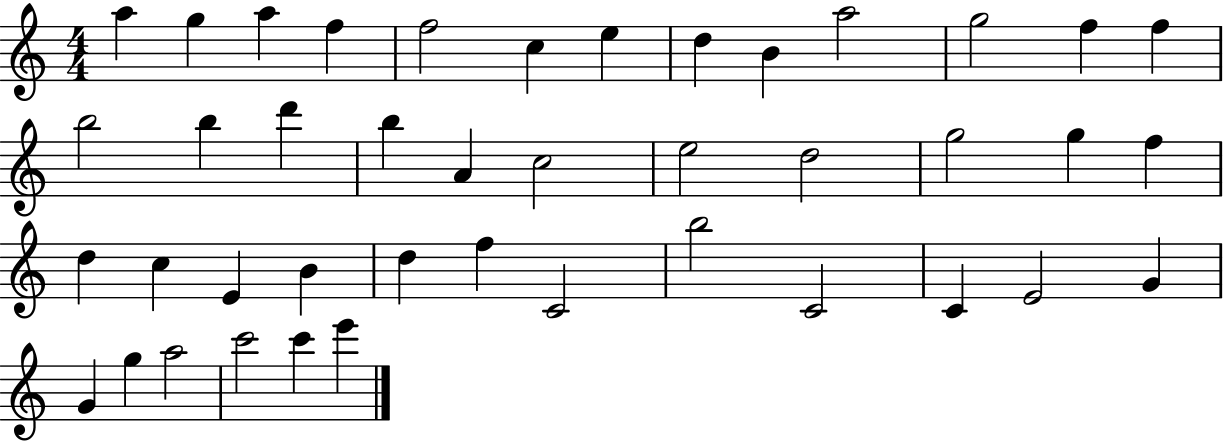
A5/q G5/q A5/q F5/q F5/h C5/q E5/q D5/q B4/q A5/h G5/h F5/q F5/q B5/h B5/q D6/q B5/q A4/q C5/h E5/h D5/h G5/h G5/q F5/q D5/q C5/q E4/q B4/q D5/q F5/q C4/h B5/h C4/h C4/q E4/h G4/q G4/q G5/q A5/h C6/h C6/q E6/q